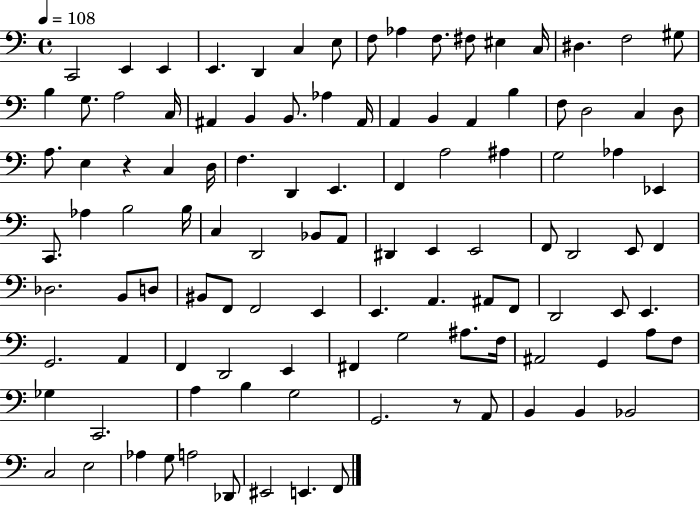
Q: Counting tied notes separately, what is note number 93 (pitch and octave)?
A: G3